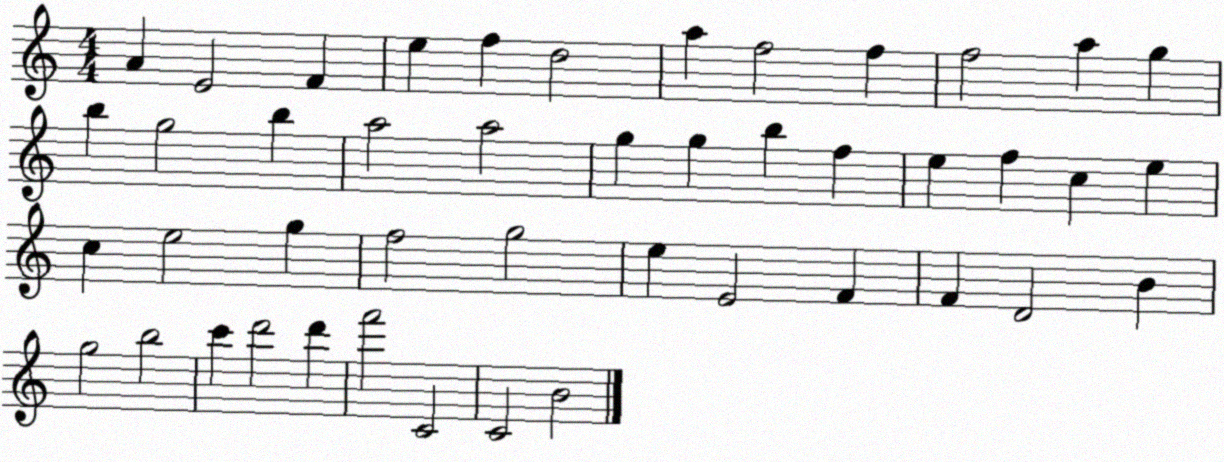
X:1
T:
M:4/4
L:1/8
K:C
A2 E4 F2 | e2 f2 d4 | a2 f4 f2 | f4 a2 g2 |
b2 g4 b2 | a4 a4 | g2 g2 b2 f2 | e2 f2 c2 e2 |
c2 e4 g2 | f4 g4 | e2 E4 F2 | F2 D4 B2 |
g4 b4 | c'2 d'4 d'2 | f'4 C4 | C4 B4 |]